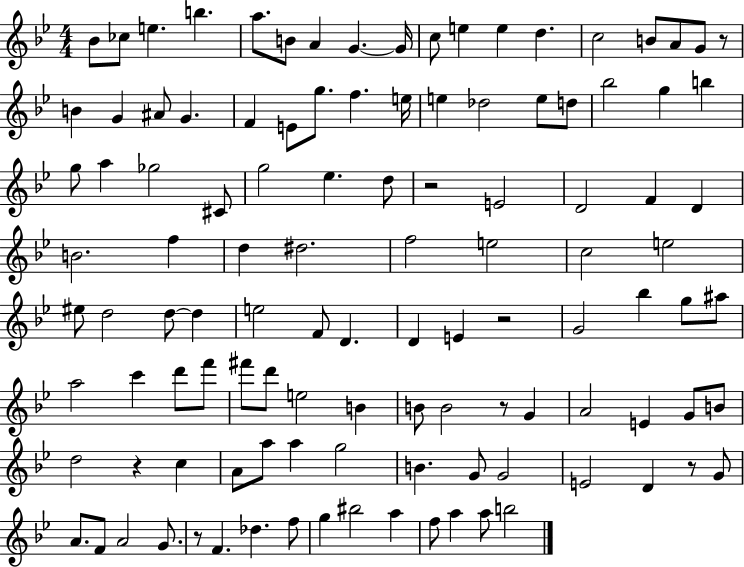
{
  \clef treble
  \numericTimeSignature
  \time 4/4
  \key bes \major
  bes'8 ces''8 e''4. b''4. | a''8. b'8 a'4 g'4.~ g'16 | c''8 e''4 e''4 d''4. | c''2 b'8 a'8 g'8 r8 | \break b'4 g'4 ais'8 g'4. | f'4 e'8 g''8. f''4. e''16 | e''4 des''2 e''8 d''8 | bes''2 g''4 b''4 | \break g''8 a''4 ges''2 cis'8 | g''2 ees''4. d''8 | r2 e'2 | d'2 f'4 d'4 | \break b'2. f''4 | d''4 dis''2. | f''2 e''2 | c''2 e''2 | \break eis''8 d''2 d''8~ d''4 | e''2 f'8 d'4. | d'4 e'4 r2 | g'2 bes''4 g''8 ais''8 | \break a''2 c'''4 d'''8 f'''8 | fis'''8 d'''8 e''2 b'4 | b'8 b'2 r8 g'4 | a'2 e'4 g'8 b'8 | \break d''2 r4 c''4 | a'8 a''8 a''4 g''2 | b'4. g'8 g'2 | e'2 d'4 r8 g'8 | \break a'8. f'8 a'2 g'8. | r8 f'4. des''4. f''8 | g''4 bis''2 a''4 | f''8 a''4 a''8 b''2 | \break \bar "|."
}